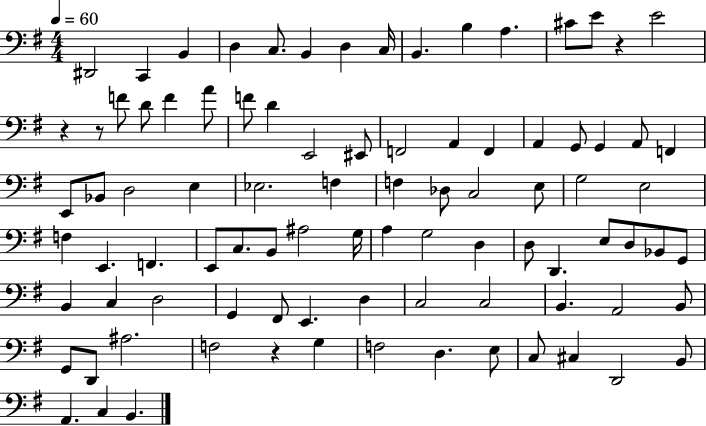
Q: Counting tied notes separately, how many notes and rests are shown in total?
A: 90